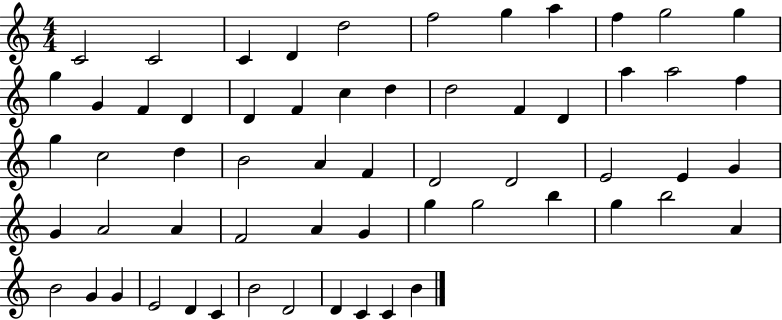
C4/h C4/h C4/q D4/q D5/h F5/h G5/q A5/q F5/q G5/h G5/q G5/q G4/q F4/q D4/q D4/q F4/q C5/q D5/q D5/h F4/q D4/q A5/q A5/h F5/q G5/q C5/h D5/q B4/h A4/q F4/q D4/h D4/h E4/h E4/q G4/q G4/q A4/h A4/q F4/h A4/q G4/q G5/q G5/h B5/q G5/q B5/h A4/q B4/h G4/q G4/q E4/h D4/q C4/q B4/h D4/h D4/q C4/q C4/q B4/q